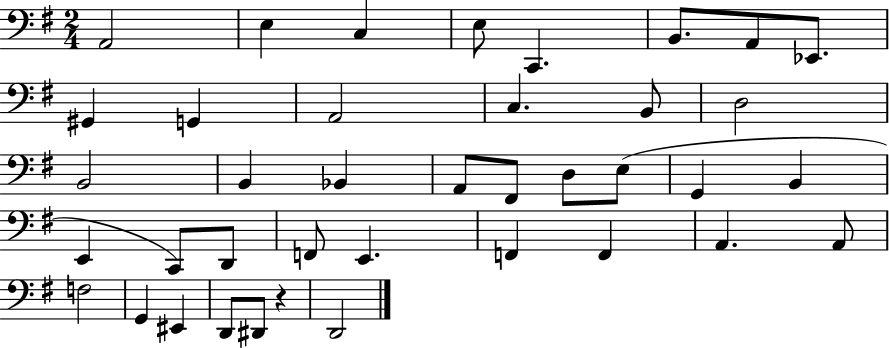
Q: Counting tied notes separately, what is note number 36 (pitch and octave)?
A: D2